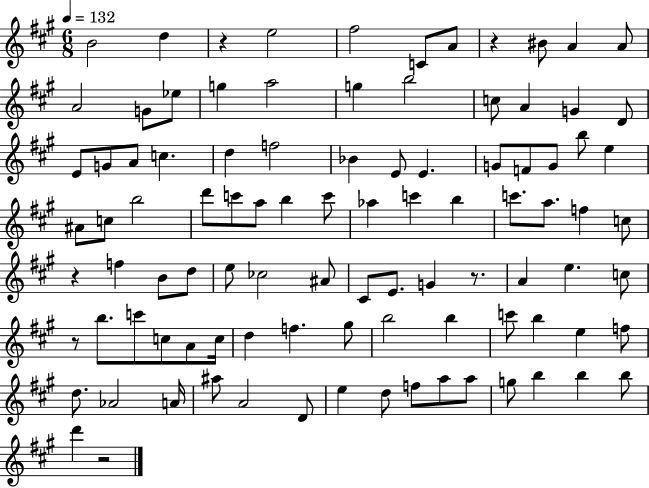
B4/h D5/q R/q E5/h F#5/h C4/e A4/e R/q B#4/e A4/q A4/e A4/h G4/e Eb5/e G5/q A5/h G5/q B5/h C5/e A4/q G4/q D4/e E4/e G4/e A4/e C5/q. D5/q F5/h Bb4/q E4/e E4/q. G4/e F4/e G4/e B5/e E5/q A#4/e C5/e B5/h D6/e C6/e A5/e B5/q C6/e Ab5/q C6/q B5/q C6/e. A5/e. F5/q C5/e R/q F5/q B4/e D5/e E5/e Cb5/h A#4/e C#4/e E4/e. G4/q R/e. A4/q E5/q. C5/e R/e B5/e. C6/e C5/e A4/e C5/s D5/q F5/q. G#5/e B5/h B5/q C6/e B5/q E5/q F5/e D5/e. Ab4/h A4/s A#5/e A4/h D4/e E5/q D5/e F5/e A5/e A5/e G5/e B5/q B5/q B5/e D6/q R/h